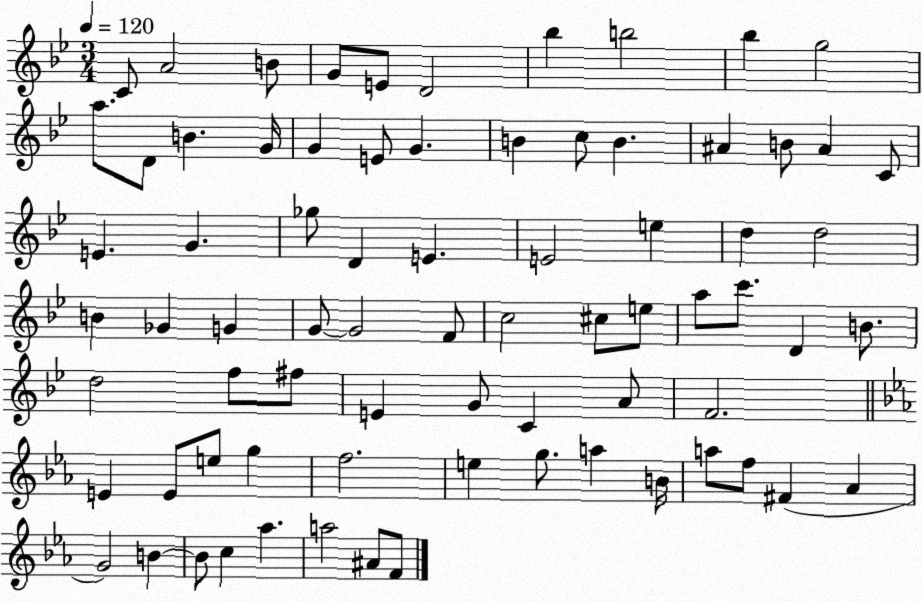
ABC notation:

X:1
T:
M:3/4
L:1/8
Q:1/4=120
K:Bb
C A4 =B | G =E D4 | b2 =b4 | b2 g4 |
a3/2 D =B3 G/2 | G2 =E G3 | =B2 c =B3 | ^A2 =B ^A2 C |
=E3 G3 | _g D2 =E3 | =E4 =e2 | d2 d4 |
=B2 _G2 =G2 | G- G4 F | c4 ^c =e | a c'3/2 D2 =B3/2 |
d4 f ^f | =E2 G C2 A | F6 ||
K:Cm
=E2 =E =e g2 | f6 | =e2 g3/2 =a2 =B/2 | =a f (^F2 _A2 |
G4) =B2- | =B c2 a3 | =a4 ^A F |]